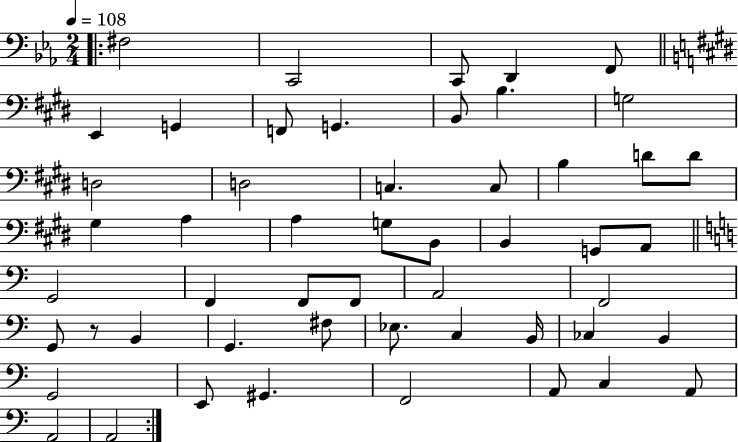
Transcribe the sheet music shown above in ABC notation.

X:1
T:
M:2/4
L:1/8
Q:1/4=108
K:Eb clef=bass
|: ^F,4 | C,,4 | C,, D,,2 F,, ||
K:E clef=bass
E,,2 =G,,2 | =F,, =G,,3 | B,, B,3 | =G,4 |
=D,4 | =D,4 | =C,3 =C, | B,2 =D =D |
G,2 A,2 | A,2 =G, B,, | B,,2 =G,, A,, ||
K:C clef=bass
G,,4 | F,,2 F,, F,, | A,,4 | F,,4 |
G,, z B,,2 | G,,3 ^F, | _E,3/2 C,2 B,,/2 | _C,2 B,,2 |
G,,4 | E,, ^G,,3 | F,,4 | A,, C,2 A,, |
A,,4 | A,,4 :|